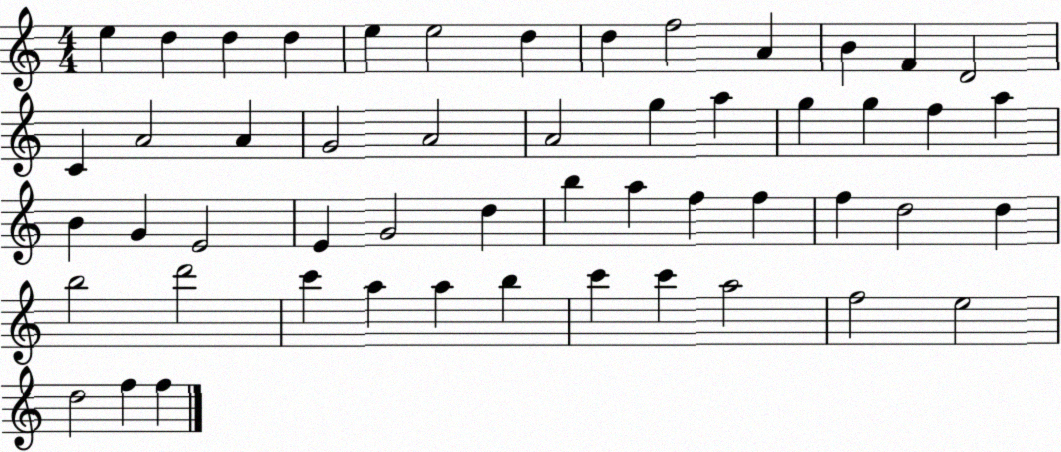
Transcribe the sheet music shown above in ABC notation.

X:1
T:
M:4/4
L:1/8
K:C
e2 d2 d2 d2 | e2 e4 d2 | d2 f4 A2 | B2 F2 D4 |
C2 A4 A2 | G4 A4 | A4 g2 a2 | g2 g2 f2 a2 |
B2 G2 E4 | E2 G4 d2 | b2 a2 f2 f2 | f2 d4 d2 |
b4 d'4 | c'2 a2 a2 b2 | c'2 c'2 a4 | f4 e4 |
d4 f2 f2 |]